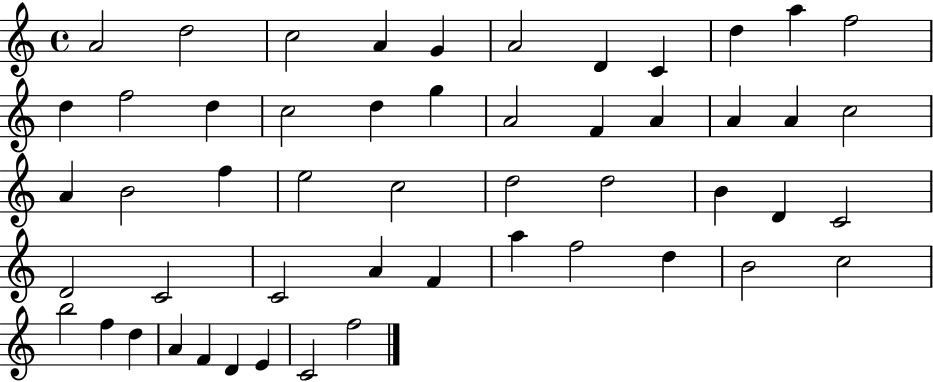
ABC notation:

X:1
T:
M:C
L:1/8
K:C
A4 d4 | c4 A2 G2 | A4 D2 C2 | d2 a2 f4 |
d2 f4 d2 | c4 d2 g2 | A4 F2 A2 | A2 A2 c4 |
A2 B4 f2 | e4 c4 | d4 d4 | B2 D2 C4 |
D4 C4 | C4 A2 F2 | a2 f4 d2 | B4 c4 |
b4 f2 d2 | A2 F2 D2 E2 | C4 f4 |]